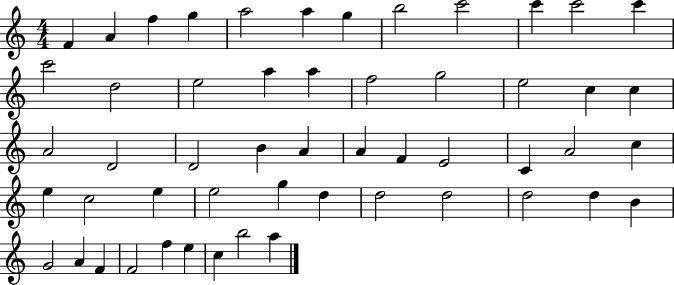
F4/q A4/q F5/q G5/q A5/h A5/q G5/q B5/h C6/h C6/q C6/h C6/q C6/h D5/h E5/h A5/q A5/q F5/h G5/h E5/h C5/q C5/q A4/h D4/h D4/h B4/q A4/q A4/q F4/q E4/h C4/q A4/h C5/q E5/q C5/h E5/q E5/h G5/q D5/q D5/h D5/h D5/h D5/q B4/q G4/h A4/q F4/q F4/h F5/q E5/q C5/q B5/h A5/q